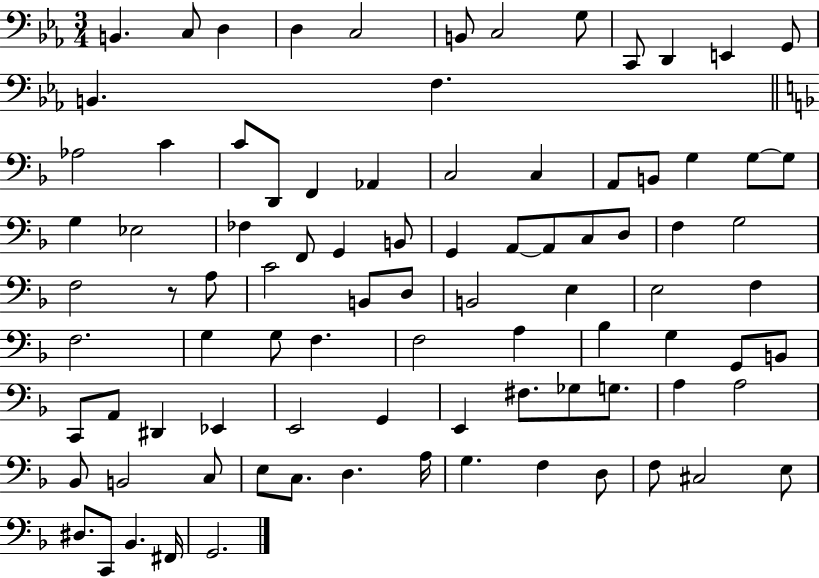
B2/q. C3/e D3/q D3/q C3/h B2/e C3/h G3/e C2/e D2/q E2/q G2/e B2/q. F3/q. Ab3/h C4/q C4/e D2/e F2/q Ab2/q C3/h C3/q A2/e B2/e G3/q G3/e G3/e G3/q Eb3/h Fb3/q F2/e G2/q B2/e G2/q A2/e A2/e C3/e D3/e F3/q G3/h F3/h R/e A3/e C4/h B2/e D3/e B2/h E3/q E3/h F3/q F3/h. G3/q G3/e F3/q. F3/h A3/q Bb3/q G3/q G2/e B2/e C2/e A2/e D#2/q Eb2/q E2/h G2/q E2/q F#3/e. Gb3/e G3/e. A3/q A3/h Bb2/e B2/h C3/e E3/e C3/e. D3/q. A3/s G3/q. F3/q D3/e F3/e C#3/h E3/e D#3/e. C2/e Bb2/q. F#2/s G2/h.